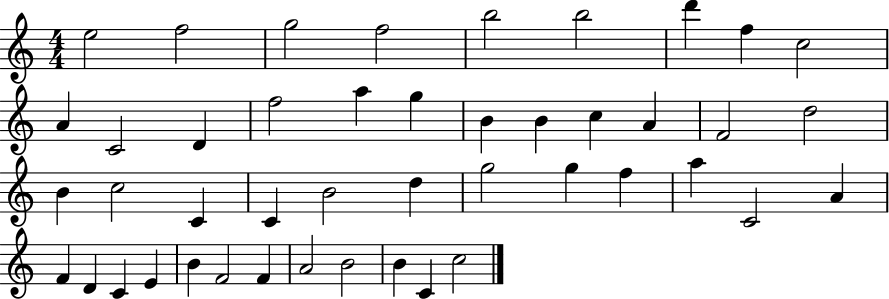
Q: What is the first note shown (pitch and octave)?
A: E5